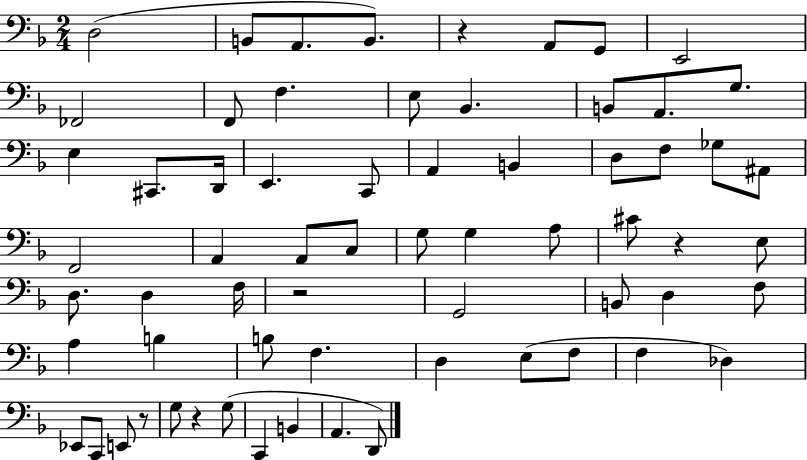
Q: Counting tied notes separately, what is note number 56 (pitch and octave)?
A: G3